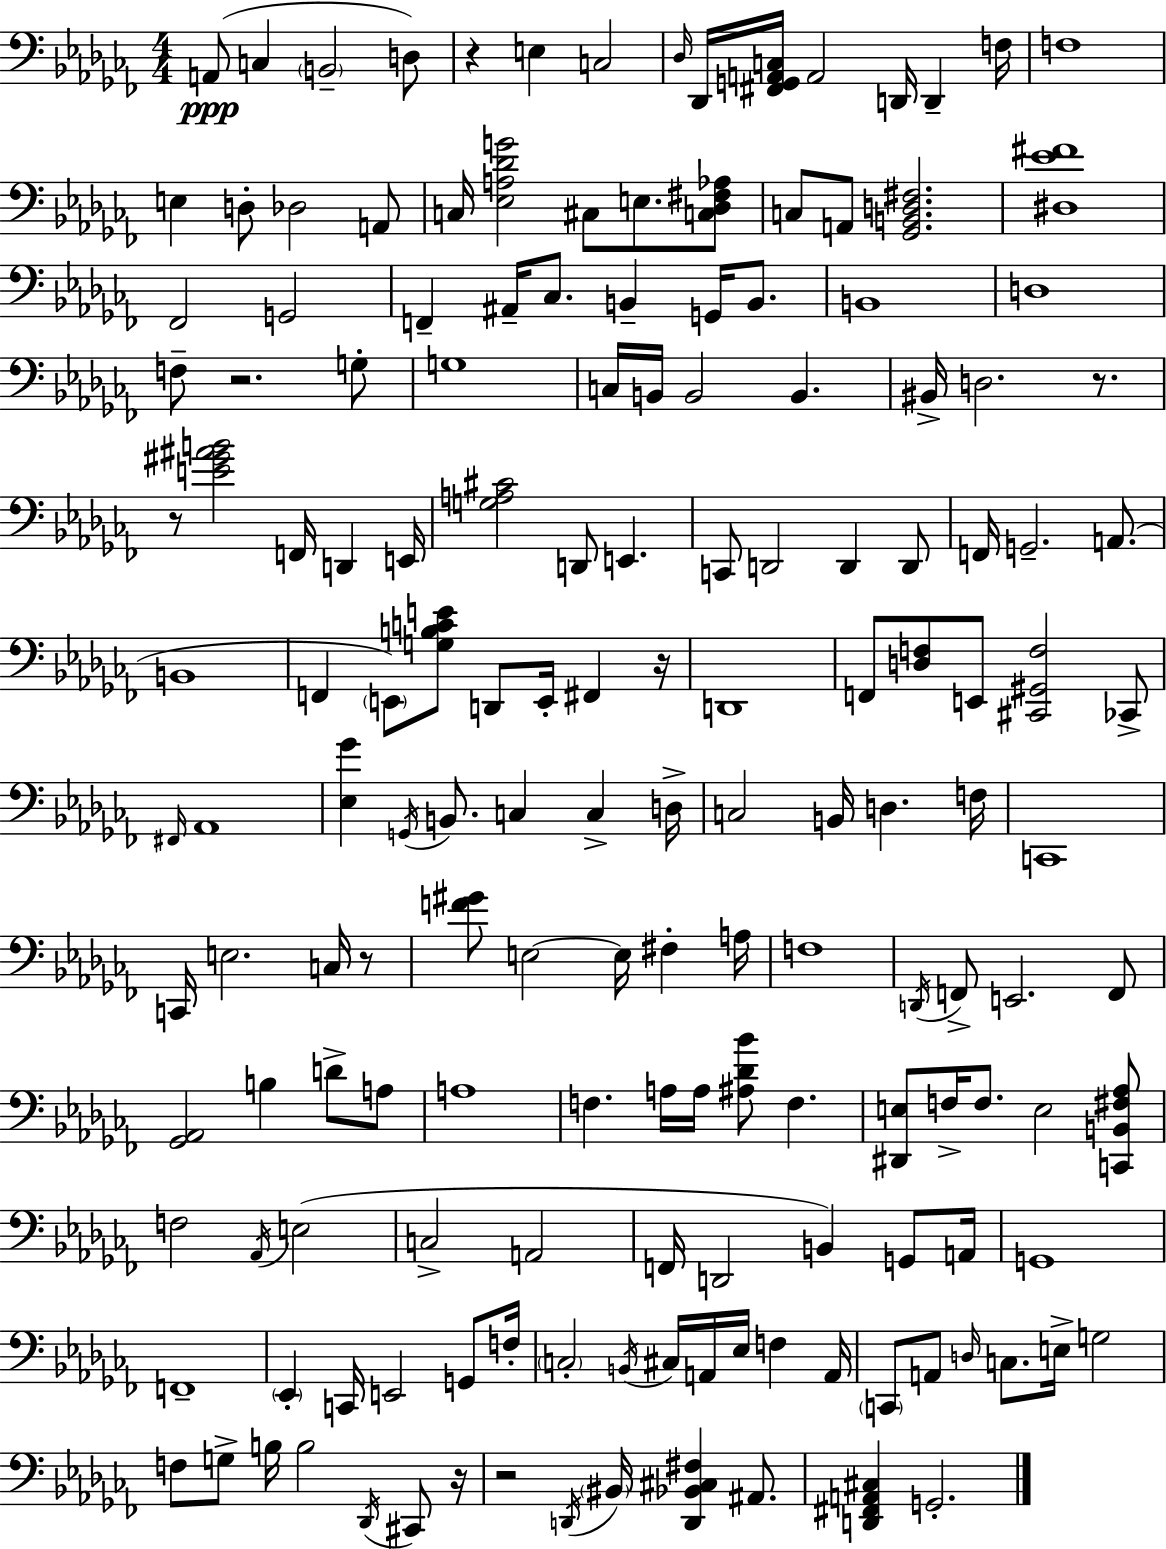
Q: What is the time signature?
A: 4/4